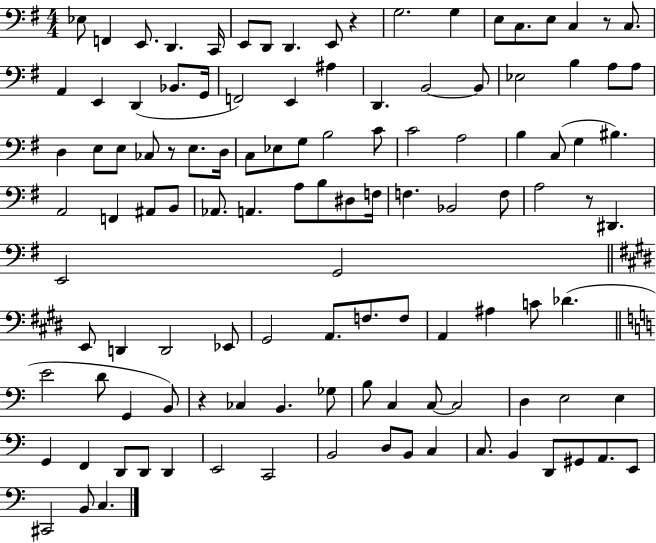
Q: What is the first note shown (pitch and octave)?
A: Eb3